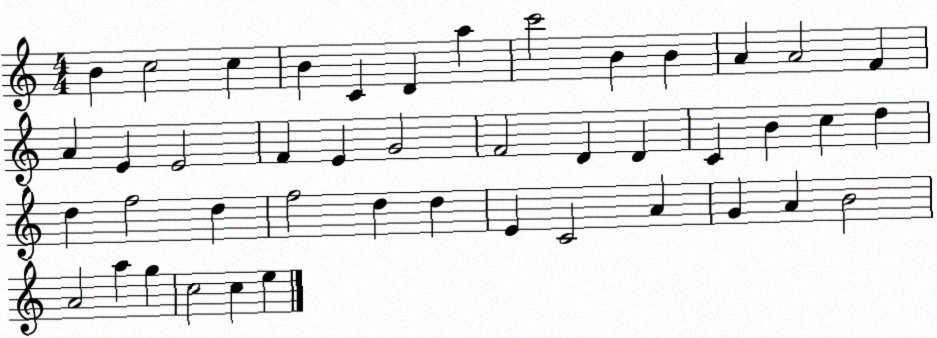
X:1
T:
M:4/4
L:1/8
K:C
B2 c4 c2 | B2 C2 D2 a2 | c'4 B2 B2 | A2 A4 F2 |
A2 E2 E4 | F2 E2 G4 | F4 D2 D2 | C2 B2 c2 d2 |
d2 f4 d2 | f4 d2 d2 | E2 C4 A2 | G2 A2 B4 |
A4 a2 g2 | c4 c2 e2 |]